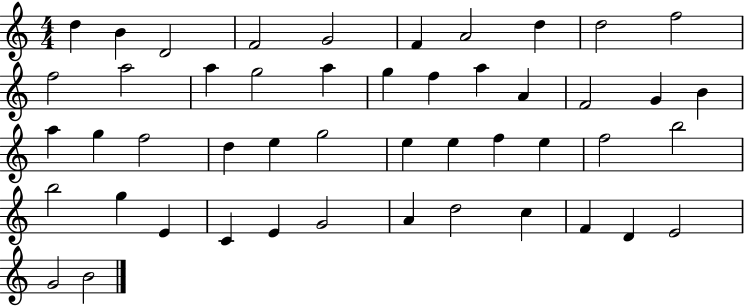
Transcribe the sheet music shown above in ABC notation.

X:1
T:
M:4/4
L:1/8
K:C
d2 B2 D4 | F4 G4 | F2 A4 d2 | d4 f4 |
f4 a4 | a2 g4 a2 | g2 f2 a2 A2 | F4 G2 B2 |
a2 g2 f4 | d2 e2 g4 | e2 e2 f2 e2 | f4 b4 |
b4 g2 E2 | C2 E2 G4 | A2 d4 c2 | F2 D2 E4 |
G4 B4 |]